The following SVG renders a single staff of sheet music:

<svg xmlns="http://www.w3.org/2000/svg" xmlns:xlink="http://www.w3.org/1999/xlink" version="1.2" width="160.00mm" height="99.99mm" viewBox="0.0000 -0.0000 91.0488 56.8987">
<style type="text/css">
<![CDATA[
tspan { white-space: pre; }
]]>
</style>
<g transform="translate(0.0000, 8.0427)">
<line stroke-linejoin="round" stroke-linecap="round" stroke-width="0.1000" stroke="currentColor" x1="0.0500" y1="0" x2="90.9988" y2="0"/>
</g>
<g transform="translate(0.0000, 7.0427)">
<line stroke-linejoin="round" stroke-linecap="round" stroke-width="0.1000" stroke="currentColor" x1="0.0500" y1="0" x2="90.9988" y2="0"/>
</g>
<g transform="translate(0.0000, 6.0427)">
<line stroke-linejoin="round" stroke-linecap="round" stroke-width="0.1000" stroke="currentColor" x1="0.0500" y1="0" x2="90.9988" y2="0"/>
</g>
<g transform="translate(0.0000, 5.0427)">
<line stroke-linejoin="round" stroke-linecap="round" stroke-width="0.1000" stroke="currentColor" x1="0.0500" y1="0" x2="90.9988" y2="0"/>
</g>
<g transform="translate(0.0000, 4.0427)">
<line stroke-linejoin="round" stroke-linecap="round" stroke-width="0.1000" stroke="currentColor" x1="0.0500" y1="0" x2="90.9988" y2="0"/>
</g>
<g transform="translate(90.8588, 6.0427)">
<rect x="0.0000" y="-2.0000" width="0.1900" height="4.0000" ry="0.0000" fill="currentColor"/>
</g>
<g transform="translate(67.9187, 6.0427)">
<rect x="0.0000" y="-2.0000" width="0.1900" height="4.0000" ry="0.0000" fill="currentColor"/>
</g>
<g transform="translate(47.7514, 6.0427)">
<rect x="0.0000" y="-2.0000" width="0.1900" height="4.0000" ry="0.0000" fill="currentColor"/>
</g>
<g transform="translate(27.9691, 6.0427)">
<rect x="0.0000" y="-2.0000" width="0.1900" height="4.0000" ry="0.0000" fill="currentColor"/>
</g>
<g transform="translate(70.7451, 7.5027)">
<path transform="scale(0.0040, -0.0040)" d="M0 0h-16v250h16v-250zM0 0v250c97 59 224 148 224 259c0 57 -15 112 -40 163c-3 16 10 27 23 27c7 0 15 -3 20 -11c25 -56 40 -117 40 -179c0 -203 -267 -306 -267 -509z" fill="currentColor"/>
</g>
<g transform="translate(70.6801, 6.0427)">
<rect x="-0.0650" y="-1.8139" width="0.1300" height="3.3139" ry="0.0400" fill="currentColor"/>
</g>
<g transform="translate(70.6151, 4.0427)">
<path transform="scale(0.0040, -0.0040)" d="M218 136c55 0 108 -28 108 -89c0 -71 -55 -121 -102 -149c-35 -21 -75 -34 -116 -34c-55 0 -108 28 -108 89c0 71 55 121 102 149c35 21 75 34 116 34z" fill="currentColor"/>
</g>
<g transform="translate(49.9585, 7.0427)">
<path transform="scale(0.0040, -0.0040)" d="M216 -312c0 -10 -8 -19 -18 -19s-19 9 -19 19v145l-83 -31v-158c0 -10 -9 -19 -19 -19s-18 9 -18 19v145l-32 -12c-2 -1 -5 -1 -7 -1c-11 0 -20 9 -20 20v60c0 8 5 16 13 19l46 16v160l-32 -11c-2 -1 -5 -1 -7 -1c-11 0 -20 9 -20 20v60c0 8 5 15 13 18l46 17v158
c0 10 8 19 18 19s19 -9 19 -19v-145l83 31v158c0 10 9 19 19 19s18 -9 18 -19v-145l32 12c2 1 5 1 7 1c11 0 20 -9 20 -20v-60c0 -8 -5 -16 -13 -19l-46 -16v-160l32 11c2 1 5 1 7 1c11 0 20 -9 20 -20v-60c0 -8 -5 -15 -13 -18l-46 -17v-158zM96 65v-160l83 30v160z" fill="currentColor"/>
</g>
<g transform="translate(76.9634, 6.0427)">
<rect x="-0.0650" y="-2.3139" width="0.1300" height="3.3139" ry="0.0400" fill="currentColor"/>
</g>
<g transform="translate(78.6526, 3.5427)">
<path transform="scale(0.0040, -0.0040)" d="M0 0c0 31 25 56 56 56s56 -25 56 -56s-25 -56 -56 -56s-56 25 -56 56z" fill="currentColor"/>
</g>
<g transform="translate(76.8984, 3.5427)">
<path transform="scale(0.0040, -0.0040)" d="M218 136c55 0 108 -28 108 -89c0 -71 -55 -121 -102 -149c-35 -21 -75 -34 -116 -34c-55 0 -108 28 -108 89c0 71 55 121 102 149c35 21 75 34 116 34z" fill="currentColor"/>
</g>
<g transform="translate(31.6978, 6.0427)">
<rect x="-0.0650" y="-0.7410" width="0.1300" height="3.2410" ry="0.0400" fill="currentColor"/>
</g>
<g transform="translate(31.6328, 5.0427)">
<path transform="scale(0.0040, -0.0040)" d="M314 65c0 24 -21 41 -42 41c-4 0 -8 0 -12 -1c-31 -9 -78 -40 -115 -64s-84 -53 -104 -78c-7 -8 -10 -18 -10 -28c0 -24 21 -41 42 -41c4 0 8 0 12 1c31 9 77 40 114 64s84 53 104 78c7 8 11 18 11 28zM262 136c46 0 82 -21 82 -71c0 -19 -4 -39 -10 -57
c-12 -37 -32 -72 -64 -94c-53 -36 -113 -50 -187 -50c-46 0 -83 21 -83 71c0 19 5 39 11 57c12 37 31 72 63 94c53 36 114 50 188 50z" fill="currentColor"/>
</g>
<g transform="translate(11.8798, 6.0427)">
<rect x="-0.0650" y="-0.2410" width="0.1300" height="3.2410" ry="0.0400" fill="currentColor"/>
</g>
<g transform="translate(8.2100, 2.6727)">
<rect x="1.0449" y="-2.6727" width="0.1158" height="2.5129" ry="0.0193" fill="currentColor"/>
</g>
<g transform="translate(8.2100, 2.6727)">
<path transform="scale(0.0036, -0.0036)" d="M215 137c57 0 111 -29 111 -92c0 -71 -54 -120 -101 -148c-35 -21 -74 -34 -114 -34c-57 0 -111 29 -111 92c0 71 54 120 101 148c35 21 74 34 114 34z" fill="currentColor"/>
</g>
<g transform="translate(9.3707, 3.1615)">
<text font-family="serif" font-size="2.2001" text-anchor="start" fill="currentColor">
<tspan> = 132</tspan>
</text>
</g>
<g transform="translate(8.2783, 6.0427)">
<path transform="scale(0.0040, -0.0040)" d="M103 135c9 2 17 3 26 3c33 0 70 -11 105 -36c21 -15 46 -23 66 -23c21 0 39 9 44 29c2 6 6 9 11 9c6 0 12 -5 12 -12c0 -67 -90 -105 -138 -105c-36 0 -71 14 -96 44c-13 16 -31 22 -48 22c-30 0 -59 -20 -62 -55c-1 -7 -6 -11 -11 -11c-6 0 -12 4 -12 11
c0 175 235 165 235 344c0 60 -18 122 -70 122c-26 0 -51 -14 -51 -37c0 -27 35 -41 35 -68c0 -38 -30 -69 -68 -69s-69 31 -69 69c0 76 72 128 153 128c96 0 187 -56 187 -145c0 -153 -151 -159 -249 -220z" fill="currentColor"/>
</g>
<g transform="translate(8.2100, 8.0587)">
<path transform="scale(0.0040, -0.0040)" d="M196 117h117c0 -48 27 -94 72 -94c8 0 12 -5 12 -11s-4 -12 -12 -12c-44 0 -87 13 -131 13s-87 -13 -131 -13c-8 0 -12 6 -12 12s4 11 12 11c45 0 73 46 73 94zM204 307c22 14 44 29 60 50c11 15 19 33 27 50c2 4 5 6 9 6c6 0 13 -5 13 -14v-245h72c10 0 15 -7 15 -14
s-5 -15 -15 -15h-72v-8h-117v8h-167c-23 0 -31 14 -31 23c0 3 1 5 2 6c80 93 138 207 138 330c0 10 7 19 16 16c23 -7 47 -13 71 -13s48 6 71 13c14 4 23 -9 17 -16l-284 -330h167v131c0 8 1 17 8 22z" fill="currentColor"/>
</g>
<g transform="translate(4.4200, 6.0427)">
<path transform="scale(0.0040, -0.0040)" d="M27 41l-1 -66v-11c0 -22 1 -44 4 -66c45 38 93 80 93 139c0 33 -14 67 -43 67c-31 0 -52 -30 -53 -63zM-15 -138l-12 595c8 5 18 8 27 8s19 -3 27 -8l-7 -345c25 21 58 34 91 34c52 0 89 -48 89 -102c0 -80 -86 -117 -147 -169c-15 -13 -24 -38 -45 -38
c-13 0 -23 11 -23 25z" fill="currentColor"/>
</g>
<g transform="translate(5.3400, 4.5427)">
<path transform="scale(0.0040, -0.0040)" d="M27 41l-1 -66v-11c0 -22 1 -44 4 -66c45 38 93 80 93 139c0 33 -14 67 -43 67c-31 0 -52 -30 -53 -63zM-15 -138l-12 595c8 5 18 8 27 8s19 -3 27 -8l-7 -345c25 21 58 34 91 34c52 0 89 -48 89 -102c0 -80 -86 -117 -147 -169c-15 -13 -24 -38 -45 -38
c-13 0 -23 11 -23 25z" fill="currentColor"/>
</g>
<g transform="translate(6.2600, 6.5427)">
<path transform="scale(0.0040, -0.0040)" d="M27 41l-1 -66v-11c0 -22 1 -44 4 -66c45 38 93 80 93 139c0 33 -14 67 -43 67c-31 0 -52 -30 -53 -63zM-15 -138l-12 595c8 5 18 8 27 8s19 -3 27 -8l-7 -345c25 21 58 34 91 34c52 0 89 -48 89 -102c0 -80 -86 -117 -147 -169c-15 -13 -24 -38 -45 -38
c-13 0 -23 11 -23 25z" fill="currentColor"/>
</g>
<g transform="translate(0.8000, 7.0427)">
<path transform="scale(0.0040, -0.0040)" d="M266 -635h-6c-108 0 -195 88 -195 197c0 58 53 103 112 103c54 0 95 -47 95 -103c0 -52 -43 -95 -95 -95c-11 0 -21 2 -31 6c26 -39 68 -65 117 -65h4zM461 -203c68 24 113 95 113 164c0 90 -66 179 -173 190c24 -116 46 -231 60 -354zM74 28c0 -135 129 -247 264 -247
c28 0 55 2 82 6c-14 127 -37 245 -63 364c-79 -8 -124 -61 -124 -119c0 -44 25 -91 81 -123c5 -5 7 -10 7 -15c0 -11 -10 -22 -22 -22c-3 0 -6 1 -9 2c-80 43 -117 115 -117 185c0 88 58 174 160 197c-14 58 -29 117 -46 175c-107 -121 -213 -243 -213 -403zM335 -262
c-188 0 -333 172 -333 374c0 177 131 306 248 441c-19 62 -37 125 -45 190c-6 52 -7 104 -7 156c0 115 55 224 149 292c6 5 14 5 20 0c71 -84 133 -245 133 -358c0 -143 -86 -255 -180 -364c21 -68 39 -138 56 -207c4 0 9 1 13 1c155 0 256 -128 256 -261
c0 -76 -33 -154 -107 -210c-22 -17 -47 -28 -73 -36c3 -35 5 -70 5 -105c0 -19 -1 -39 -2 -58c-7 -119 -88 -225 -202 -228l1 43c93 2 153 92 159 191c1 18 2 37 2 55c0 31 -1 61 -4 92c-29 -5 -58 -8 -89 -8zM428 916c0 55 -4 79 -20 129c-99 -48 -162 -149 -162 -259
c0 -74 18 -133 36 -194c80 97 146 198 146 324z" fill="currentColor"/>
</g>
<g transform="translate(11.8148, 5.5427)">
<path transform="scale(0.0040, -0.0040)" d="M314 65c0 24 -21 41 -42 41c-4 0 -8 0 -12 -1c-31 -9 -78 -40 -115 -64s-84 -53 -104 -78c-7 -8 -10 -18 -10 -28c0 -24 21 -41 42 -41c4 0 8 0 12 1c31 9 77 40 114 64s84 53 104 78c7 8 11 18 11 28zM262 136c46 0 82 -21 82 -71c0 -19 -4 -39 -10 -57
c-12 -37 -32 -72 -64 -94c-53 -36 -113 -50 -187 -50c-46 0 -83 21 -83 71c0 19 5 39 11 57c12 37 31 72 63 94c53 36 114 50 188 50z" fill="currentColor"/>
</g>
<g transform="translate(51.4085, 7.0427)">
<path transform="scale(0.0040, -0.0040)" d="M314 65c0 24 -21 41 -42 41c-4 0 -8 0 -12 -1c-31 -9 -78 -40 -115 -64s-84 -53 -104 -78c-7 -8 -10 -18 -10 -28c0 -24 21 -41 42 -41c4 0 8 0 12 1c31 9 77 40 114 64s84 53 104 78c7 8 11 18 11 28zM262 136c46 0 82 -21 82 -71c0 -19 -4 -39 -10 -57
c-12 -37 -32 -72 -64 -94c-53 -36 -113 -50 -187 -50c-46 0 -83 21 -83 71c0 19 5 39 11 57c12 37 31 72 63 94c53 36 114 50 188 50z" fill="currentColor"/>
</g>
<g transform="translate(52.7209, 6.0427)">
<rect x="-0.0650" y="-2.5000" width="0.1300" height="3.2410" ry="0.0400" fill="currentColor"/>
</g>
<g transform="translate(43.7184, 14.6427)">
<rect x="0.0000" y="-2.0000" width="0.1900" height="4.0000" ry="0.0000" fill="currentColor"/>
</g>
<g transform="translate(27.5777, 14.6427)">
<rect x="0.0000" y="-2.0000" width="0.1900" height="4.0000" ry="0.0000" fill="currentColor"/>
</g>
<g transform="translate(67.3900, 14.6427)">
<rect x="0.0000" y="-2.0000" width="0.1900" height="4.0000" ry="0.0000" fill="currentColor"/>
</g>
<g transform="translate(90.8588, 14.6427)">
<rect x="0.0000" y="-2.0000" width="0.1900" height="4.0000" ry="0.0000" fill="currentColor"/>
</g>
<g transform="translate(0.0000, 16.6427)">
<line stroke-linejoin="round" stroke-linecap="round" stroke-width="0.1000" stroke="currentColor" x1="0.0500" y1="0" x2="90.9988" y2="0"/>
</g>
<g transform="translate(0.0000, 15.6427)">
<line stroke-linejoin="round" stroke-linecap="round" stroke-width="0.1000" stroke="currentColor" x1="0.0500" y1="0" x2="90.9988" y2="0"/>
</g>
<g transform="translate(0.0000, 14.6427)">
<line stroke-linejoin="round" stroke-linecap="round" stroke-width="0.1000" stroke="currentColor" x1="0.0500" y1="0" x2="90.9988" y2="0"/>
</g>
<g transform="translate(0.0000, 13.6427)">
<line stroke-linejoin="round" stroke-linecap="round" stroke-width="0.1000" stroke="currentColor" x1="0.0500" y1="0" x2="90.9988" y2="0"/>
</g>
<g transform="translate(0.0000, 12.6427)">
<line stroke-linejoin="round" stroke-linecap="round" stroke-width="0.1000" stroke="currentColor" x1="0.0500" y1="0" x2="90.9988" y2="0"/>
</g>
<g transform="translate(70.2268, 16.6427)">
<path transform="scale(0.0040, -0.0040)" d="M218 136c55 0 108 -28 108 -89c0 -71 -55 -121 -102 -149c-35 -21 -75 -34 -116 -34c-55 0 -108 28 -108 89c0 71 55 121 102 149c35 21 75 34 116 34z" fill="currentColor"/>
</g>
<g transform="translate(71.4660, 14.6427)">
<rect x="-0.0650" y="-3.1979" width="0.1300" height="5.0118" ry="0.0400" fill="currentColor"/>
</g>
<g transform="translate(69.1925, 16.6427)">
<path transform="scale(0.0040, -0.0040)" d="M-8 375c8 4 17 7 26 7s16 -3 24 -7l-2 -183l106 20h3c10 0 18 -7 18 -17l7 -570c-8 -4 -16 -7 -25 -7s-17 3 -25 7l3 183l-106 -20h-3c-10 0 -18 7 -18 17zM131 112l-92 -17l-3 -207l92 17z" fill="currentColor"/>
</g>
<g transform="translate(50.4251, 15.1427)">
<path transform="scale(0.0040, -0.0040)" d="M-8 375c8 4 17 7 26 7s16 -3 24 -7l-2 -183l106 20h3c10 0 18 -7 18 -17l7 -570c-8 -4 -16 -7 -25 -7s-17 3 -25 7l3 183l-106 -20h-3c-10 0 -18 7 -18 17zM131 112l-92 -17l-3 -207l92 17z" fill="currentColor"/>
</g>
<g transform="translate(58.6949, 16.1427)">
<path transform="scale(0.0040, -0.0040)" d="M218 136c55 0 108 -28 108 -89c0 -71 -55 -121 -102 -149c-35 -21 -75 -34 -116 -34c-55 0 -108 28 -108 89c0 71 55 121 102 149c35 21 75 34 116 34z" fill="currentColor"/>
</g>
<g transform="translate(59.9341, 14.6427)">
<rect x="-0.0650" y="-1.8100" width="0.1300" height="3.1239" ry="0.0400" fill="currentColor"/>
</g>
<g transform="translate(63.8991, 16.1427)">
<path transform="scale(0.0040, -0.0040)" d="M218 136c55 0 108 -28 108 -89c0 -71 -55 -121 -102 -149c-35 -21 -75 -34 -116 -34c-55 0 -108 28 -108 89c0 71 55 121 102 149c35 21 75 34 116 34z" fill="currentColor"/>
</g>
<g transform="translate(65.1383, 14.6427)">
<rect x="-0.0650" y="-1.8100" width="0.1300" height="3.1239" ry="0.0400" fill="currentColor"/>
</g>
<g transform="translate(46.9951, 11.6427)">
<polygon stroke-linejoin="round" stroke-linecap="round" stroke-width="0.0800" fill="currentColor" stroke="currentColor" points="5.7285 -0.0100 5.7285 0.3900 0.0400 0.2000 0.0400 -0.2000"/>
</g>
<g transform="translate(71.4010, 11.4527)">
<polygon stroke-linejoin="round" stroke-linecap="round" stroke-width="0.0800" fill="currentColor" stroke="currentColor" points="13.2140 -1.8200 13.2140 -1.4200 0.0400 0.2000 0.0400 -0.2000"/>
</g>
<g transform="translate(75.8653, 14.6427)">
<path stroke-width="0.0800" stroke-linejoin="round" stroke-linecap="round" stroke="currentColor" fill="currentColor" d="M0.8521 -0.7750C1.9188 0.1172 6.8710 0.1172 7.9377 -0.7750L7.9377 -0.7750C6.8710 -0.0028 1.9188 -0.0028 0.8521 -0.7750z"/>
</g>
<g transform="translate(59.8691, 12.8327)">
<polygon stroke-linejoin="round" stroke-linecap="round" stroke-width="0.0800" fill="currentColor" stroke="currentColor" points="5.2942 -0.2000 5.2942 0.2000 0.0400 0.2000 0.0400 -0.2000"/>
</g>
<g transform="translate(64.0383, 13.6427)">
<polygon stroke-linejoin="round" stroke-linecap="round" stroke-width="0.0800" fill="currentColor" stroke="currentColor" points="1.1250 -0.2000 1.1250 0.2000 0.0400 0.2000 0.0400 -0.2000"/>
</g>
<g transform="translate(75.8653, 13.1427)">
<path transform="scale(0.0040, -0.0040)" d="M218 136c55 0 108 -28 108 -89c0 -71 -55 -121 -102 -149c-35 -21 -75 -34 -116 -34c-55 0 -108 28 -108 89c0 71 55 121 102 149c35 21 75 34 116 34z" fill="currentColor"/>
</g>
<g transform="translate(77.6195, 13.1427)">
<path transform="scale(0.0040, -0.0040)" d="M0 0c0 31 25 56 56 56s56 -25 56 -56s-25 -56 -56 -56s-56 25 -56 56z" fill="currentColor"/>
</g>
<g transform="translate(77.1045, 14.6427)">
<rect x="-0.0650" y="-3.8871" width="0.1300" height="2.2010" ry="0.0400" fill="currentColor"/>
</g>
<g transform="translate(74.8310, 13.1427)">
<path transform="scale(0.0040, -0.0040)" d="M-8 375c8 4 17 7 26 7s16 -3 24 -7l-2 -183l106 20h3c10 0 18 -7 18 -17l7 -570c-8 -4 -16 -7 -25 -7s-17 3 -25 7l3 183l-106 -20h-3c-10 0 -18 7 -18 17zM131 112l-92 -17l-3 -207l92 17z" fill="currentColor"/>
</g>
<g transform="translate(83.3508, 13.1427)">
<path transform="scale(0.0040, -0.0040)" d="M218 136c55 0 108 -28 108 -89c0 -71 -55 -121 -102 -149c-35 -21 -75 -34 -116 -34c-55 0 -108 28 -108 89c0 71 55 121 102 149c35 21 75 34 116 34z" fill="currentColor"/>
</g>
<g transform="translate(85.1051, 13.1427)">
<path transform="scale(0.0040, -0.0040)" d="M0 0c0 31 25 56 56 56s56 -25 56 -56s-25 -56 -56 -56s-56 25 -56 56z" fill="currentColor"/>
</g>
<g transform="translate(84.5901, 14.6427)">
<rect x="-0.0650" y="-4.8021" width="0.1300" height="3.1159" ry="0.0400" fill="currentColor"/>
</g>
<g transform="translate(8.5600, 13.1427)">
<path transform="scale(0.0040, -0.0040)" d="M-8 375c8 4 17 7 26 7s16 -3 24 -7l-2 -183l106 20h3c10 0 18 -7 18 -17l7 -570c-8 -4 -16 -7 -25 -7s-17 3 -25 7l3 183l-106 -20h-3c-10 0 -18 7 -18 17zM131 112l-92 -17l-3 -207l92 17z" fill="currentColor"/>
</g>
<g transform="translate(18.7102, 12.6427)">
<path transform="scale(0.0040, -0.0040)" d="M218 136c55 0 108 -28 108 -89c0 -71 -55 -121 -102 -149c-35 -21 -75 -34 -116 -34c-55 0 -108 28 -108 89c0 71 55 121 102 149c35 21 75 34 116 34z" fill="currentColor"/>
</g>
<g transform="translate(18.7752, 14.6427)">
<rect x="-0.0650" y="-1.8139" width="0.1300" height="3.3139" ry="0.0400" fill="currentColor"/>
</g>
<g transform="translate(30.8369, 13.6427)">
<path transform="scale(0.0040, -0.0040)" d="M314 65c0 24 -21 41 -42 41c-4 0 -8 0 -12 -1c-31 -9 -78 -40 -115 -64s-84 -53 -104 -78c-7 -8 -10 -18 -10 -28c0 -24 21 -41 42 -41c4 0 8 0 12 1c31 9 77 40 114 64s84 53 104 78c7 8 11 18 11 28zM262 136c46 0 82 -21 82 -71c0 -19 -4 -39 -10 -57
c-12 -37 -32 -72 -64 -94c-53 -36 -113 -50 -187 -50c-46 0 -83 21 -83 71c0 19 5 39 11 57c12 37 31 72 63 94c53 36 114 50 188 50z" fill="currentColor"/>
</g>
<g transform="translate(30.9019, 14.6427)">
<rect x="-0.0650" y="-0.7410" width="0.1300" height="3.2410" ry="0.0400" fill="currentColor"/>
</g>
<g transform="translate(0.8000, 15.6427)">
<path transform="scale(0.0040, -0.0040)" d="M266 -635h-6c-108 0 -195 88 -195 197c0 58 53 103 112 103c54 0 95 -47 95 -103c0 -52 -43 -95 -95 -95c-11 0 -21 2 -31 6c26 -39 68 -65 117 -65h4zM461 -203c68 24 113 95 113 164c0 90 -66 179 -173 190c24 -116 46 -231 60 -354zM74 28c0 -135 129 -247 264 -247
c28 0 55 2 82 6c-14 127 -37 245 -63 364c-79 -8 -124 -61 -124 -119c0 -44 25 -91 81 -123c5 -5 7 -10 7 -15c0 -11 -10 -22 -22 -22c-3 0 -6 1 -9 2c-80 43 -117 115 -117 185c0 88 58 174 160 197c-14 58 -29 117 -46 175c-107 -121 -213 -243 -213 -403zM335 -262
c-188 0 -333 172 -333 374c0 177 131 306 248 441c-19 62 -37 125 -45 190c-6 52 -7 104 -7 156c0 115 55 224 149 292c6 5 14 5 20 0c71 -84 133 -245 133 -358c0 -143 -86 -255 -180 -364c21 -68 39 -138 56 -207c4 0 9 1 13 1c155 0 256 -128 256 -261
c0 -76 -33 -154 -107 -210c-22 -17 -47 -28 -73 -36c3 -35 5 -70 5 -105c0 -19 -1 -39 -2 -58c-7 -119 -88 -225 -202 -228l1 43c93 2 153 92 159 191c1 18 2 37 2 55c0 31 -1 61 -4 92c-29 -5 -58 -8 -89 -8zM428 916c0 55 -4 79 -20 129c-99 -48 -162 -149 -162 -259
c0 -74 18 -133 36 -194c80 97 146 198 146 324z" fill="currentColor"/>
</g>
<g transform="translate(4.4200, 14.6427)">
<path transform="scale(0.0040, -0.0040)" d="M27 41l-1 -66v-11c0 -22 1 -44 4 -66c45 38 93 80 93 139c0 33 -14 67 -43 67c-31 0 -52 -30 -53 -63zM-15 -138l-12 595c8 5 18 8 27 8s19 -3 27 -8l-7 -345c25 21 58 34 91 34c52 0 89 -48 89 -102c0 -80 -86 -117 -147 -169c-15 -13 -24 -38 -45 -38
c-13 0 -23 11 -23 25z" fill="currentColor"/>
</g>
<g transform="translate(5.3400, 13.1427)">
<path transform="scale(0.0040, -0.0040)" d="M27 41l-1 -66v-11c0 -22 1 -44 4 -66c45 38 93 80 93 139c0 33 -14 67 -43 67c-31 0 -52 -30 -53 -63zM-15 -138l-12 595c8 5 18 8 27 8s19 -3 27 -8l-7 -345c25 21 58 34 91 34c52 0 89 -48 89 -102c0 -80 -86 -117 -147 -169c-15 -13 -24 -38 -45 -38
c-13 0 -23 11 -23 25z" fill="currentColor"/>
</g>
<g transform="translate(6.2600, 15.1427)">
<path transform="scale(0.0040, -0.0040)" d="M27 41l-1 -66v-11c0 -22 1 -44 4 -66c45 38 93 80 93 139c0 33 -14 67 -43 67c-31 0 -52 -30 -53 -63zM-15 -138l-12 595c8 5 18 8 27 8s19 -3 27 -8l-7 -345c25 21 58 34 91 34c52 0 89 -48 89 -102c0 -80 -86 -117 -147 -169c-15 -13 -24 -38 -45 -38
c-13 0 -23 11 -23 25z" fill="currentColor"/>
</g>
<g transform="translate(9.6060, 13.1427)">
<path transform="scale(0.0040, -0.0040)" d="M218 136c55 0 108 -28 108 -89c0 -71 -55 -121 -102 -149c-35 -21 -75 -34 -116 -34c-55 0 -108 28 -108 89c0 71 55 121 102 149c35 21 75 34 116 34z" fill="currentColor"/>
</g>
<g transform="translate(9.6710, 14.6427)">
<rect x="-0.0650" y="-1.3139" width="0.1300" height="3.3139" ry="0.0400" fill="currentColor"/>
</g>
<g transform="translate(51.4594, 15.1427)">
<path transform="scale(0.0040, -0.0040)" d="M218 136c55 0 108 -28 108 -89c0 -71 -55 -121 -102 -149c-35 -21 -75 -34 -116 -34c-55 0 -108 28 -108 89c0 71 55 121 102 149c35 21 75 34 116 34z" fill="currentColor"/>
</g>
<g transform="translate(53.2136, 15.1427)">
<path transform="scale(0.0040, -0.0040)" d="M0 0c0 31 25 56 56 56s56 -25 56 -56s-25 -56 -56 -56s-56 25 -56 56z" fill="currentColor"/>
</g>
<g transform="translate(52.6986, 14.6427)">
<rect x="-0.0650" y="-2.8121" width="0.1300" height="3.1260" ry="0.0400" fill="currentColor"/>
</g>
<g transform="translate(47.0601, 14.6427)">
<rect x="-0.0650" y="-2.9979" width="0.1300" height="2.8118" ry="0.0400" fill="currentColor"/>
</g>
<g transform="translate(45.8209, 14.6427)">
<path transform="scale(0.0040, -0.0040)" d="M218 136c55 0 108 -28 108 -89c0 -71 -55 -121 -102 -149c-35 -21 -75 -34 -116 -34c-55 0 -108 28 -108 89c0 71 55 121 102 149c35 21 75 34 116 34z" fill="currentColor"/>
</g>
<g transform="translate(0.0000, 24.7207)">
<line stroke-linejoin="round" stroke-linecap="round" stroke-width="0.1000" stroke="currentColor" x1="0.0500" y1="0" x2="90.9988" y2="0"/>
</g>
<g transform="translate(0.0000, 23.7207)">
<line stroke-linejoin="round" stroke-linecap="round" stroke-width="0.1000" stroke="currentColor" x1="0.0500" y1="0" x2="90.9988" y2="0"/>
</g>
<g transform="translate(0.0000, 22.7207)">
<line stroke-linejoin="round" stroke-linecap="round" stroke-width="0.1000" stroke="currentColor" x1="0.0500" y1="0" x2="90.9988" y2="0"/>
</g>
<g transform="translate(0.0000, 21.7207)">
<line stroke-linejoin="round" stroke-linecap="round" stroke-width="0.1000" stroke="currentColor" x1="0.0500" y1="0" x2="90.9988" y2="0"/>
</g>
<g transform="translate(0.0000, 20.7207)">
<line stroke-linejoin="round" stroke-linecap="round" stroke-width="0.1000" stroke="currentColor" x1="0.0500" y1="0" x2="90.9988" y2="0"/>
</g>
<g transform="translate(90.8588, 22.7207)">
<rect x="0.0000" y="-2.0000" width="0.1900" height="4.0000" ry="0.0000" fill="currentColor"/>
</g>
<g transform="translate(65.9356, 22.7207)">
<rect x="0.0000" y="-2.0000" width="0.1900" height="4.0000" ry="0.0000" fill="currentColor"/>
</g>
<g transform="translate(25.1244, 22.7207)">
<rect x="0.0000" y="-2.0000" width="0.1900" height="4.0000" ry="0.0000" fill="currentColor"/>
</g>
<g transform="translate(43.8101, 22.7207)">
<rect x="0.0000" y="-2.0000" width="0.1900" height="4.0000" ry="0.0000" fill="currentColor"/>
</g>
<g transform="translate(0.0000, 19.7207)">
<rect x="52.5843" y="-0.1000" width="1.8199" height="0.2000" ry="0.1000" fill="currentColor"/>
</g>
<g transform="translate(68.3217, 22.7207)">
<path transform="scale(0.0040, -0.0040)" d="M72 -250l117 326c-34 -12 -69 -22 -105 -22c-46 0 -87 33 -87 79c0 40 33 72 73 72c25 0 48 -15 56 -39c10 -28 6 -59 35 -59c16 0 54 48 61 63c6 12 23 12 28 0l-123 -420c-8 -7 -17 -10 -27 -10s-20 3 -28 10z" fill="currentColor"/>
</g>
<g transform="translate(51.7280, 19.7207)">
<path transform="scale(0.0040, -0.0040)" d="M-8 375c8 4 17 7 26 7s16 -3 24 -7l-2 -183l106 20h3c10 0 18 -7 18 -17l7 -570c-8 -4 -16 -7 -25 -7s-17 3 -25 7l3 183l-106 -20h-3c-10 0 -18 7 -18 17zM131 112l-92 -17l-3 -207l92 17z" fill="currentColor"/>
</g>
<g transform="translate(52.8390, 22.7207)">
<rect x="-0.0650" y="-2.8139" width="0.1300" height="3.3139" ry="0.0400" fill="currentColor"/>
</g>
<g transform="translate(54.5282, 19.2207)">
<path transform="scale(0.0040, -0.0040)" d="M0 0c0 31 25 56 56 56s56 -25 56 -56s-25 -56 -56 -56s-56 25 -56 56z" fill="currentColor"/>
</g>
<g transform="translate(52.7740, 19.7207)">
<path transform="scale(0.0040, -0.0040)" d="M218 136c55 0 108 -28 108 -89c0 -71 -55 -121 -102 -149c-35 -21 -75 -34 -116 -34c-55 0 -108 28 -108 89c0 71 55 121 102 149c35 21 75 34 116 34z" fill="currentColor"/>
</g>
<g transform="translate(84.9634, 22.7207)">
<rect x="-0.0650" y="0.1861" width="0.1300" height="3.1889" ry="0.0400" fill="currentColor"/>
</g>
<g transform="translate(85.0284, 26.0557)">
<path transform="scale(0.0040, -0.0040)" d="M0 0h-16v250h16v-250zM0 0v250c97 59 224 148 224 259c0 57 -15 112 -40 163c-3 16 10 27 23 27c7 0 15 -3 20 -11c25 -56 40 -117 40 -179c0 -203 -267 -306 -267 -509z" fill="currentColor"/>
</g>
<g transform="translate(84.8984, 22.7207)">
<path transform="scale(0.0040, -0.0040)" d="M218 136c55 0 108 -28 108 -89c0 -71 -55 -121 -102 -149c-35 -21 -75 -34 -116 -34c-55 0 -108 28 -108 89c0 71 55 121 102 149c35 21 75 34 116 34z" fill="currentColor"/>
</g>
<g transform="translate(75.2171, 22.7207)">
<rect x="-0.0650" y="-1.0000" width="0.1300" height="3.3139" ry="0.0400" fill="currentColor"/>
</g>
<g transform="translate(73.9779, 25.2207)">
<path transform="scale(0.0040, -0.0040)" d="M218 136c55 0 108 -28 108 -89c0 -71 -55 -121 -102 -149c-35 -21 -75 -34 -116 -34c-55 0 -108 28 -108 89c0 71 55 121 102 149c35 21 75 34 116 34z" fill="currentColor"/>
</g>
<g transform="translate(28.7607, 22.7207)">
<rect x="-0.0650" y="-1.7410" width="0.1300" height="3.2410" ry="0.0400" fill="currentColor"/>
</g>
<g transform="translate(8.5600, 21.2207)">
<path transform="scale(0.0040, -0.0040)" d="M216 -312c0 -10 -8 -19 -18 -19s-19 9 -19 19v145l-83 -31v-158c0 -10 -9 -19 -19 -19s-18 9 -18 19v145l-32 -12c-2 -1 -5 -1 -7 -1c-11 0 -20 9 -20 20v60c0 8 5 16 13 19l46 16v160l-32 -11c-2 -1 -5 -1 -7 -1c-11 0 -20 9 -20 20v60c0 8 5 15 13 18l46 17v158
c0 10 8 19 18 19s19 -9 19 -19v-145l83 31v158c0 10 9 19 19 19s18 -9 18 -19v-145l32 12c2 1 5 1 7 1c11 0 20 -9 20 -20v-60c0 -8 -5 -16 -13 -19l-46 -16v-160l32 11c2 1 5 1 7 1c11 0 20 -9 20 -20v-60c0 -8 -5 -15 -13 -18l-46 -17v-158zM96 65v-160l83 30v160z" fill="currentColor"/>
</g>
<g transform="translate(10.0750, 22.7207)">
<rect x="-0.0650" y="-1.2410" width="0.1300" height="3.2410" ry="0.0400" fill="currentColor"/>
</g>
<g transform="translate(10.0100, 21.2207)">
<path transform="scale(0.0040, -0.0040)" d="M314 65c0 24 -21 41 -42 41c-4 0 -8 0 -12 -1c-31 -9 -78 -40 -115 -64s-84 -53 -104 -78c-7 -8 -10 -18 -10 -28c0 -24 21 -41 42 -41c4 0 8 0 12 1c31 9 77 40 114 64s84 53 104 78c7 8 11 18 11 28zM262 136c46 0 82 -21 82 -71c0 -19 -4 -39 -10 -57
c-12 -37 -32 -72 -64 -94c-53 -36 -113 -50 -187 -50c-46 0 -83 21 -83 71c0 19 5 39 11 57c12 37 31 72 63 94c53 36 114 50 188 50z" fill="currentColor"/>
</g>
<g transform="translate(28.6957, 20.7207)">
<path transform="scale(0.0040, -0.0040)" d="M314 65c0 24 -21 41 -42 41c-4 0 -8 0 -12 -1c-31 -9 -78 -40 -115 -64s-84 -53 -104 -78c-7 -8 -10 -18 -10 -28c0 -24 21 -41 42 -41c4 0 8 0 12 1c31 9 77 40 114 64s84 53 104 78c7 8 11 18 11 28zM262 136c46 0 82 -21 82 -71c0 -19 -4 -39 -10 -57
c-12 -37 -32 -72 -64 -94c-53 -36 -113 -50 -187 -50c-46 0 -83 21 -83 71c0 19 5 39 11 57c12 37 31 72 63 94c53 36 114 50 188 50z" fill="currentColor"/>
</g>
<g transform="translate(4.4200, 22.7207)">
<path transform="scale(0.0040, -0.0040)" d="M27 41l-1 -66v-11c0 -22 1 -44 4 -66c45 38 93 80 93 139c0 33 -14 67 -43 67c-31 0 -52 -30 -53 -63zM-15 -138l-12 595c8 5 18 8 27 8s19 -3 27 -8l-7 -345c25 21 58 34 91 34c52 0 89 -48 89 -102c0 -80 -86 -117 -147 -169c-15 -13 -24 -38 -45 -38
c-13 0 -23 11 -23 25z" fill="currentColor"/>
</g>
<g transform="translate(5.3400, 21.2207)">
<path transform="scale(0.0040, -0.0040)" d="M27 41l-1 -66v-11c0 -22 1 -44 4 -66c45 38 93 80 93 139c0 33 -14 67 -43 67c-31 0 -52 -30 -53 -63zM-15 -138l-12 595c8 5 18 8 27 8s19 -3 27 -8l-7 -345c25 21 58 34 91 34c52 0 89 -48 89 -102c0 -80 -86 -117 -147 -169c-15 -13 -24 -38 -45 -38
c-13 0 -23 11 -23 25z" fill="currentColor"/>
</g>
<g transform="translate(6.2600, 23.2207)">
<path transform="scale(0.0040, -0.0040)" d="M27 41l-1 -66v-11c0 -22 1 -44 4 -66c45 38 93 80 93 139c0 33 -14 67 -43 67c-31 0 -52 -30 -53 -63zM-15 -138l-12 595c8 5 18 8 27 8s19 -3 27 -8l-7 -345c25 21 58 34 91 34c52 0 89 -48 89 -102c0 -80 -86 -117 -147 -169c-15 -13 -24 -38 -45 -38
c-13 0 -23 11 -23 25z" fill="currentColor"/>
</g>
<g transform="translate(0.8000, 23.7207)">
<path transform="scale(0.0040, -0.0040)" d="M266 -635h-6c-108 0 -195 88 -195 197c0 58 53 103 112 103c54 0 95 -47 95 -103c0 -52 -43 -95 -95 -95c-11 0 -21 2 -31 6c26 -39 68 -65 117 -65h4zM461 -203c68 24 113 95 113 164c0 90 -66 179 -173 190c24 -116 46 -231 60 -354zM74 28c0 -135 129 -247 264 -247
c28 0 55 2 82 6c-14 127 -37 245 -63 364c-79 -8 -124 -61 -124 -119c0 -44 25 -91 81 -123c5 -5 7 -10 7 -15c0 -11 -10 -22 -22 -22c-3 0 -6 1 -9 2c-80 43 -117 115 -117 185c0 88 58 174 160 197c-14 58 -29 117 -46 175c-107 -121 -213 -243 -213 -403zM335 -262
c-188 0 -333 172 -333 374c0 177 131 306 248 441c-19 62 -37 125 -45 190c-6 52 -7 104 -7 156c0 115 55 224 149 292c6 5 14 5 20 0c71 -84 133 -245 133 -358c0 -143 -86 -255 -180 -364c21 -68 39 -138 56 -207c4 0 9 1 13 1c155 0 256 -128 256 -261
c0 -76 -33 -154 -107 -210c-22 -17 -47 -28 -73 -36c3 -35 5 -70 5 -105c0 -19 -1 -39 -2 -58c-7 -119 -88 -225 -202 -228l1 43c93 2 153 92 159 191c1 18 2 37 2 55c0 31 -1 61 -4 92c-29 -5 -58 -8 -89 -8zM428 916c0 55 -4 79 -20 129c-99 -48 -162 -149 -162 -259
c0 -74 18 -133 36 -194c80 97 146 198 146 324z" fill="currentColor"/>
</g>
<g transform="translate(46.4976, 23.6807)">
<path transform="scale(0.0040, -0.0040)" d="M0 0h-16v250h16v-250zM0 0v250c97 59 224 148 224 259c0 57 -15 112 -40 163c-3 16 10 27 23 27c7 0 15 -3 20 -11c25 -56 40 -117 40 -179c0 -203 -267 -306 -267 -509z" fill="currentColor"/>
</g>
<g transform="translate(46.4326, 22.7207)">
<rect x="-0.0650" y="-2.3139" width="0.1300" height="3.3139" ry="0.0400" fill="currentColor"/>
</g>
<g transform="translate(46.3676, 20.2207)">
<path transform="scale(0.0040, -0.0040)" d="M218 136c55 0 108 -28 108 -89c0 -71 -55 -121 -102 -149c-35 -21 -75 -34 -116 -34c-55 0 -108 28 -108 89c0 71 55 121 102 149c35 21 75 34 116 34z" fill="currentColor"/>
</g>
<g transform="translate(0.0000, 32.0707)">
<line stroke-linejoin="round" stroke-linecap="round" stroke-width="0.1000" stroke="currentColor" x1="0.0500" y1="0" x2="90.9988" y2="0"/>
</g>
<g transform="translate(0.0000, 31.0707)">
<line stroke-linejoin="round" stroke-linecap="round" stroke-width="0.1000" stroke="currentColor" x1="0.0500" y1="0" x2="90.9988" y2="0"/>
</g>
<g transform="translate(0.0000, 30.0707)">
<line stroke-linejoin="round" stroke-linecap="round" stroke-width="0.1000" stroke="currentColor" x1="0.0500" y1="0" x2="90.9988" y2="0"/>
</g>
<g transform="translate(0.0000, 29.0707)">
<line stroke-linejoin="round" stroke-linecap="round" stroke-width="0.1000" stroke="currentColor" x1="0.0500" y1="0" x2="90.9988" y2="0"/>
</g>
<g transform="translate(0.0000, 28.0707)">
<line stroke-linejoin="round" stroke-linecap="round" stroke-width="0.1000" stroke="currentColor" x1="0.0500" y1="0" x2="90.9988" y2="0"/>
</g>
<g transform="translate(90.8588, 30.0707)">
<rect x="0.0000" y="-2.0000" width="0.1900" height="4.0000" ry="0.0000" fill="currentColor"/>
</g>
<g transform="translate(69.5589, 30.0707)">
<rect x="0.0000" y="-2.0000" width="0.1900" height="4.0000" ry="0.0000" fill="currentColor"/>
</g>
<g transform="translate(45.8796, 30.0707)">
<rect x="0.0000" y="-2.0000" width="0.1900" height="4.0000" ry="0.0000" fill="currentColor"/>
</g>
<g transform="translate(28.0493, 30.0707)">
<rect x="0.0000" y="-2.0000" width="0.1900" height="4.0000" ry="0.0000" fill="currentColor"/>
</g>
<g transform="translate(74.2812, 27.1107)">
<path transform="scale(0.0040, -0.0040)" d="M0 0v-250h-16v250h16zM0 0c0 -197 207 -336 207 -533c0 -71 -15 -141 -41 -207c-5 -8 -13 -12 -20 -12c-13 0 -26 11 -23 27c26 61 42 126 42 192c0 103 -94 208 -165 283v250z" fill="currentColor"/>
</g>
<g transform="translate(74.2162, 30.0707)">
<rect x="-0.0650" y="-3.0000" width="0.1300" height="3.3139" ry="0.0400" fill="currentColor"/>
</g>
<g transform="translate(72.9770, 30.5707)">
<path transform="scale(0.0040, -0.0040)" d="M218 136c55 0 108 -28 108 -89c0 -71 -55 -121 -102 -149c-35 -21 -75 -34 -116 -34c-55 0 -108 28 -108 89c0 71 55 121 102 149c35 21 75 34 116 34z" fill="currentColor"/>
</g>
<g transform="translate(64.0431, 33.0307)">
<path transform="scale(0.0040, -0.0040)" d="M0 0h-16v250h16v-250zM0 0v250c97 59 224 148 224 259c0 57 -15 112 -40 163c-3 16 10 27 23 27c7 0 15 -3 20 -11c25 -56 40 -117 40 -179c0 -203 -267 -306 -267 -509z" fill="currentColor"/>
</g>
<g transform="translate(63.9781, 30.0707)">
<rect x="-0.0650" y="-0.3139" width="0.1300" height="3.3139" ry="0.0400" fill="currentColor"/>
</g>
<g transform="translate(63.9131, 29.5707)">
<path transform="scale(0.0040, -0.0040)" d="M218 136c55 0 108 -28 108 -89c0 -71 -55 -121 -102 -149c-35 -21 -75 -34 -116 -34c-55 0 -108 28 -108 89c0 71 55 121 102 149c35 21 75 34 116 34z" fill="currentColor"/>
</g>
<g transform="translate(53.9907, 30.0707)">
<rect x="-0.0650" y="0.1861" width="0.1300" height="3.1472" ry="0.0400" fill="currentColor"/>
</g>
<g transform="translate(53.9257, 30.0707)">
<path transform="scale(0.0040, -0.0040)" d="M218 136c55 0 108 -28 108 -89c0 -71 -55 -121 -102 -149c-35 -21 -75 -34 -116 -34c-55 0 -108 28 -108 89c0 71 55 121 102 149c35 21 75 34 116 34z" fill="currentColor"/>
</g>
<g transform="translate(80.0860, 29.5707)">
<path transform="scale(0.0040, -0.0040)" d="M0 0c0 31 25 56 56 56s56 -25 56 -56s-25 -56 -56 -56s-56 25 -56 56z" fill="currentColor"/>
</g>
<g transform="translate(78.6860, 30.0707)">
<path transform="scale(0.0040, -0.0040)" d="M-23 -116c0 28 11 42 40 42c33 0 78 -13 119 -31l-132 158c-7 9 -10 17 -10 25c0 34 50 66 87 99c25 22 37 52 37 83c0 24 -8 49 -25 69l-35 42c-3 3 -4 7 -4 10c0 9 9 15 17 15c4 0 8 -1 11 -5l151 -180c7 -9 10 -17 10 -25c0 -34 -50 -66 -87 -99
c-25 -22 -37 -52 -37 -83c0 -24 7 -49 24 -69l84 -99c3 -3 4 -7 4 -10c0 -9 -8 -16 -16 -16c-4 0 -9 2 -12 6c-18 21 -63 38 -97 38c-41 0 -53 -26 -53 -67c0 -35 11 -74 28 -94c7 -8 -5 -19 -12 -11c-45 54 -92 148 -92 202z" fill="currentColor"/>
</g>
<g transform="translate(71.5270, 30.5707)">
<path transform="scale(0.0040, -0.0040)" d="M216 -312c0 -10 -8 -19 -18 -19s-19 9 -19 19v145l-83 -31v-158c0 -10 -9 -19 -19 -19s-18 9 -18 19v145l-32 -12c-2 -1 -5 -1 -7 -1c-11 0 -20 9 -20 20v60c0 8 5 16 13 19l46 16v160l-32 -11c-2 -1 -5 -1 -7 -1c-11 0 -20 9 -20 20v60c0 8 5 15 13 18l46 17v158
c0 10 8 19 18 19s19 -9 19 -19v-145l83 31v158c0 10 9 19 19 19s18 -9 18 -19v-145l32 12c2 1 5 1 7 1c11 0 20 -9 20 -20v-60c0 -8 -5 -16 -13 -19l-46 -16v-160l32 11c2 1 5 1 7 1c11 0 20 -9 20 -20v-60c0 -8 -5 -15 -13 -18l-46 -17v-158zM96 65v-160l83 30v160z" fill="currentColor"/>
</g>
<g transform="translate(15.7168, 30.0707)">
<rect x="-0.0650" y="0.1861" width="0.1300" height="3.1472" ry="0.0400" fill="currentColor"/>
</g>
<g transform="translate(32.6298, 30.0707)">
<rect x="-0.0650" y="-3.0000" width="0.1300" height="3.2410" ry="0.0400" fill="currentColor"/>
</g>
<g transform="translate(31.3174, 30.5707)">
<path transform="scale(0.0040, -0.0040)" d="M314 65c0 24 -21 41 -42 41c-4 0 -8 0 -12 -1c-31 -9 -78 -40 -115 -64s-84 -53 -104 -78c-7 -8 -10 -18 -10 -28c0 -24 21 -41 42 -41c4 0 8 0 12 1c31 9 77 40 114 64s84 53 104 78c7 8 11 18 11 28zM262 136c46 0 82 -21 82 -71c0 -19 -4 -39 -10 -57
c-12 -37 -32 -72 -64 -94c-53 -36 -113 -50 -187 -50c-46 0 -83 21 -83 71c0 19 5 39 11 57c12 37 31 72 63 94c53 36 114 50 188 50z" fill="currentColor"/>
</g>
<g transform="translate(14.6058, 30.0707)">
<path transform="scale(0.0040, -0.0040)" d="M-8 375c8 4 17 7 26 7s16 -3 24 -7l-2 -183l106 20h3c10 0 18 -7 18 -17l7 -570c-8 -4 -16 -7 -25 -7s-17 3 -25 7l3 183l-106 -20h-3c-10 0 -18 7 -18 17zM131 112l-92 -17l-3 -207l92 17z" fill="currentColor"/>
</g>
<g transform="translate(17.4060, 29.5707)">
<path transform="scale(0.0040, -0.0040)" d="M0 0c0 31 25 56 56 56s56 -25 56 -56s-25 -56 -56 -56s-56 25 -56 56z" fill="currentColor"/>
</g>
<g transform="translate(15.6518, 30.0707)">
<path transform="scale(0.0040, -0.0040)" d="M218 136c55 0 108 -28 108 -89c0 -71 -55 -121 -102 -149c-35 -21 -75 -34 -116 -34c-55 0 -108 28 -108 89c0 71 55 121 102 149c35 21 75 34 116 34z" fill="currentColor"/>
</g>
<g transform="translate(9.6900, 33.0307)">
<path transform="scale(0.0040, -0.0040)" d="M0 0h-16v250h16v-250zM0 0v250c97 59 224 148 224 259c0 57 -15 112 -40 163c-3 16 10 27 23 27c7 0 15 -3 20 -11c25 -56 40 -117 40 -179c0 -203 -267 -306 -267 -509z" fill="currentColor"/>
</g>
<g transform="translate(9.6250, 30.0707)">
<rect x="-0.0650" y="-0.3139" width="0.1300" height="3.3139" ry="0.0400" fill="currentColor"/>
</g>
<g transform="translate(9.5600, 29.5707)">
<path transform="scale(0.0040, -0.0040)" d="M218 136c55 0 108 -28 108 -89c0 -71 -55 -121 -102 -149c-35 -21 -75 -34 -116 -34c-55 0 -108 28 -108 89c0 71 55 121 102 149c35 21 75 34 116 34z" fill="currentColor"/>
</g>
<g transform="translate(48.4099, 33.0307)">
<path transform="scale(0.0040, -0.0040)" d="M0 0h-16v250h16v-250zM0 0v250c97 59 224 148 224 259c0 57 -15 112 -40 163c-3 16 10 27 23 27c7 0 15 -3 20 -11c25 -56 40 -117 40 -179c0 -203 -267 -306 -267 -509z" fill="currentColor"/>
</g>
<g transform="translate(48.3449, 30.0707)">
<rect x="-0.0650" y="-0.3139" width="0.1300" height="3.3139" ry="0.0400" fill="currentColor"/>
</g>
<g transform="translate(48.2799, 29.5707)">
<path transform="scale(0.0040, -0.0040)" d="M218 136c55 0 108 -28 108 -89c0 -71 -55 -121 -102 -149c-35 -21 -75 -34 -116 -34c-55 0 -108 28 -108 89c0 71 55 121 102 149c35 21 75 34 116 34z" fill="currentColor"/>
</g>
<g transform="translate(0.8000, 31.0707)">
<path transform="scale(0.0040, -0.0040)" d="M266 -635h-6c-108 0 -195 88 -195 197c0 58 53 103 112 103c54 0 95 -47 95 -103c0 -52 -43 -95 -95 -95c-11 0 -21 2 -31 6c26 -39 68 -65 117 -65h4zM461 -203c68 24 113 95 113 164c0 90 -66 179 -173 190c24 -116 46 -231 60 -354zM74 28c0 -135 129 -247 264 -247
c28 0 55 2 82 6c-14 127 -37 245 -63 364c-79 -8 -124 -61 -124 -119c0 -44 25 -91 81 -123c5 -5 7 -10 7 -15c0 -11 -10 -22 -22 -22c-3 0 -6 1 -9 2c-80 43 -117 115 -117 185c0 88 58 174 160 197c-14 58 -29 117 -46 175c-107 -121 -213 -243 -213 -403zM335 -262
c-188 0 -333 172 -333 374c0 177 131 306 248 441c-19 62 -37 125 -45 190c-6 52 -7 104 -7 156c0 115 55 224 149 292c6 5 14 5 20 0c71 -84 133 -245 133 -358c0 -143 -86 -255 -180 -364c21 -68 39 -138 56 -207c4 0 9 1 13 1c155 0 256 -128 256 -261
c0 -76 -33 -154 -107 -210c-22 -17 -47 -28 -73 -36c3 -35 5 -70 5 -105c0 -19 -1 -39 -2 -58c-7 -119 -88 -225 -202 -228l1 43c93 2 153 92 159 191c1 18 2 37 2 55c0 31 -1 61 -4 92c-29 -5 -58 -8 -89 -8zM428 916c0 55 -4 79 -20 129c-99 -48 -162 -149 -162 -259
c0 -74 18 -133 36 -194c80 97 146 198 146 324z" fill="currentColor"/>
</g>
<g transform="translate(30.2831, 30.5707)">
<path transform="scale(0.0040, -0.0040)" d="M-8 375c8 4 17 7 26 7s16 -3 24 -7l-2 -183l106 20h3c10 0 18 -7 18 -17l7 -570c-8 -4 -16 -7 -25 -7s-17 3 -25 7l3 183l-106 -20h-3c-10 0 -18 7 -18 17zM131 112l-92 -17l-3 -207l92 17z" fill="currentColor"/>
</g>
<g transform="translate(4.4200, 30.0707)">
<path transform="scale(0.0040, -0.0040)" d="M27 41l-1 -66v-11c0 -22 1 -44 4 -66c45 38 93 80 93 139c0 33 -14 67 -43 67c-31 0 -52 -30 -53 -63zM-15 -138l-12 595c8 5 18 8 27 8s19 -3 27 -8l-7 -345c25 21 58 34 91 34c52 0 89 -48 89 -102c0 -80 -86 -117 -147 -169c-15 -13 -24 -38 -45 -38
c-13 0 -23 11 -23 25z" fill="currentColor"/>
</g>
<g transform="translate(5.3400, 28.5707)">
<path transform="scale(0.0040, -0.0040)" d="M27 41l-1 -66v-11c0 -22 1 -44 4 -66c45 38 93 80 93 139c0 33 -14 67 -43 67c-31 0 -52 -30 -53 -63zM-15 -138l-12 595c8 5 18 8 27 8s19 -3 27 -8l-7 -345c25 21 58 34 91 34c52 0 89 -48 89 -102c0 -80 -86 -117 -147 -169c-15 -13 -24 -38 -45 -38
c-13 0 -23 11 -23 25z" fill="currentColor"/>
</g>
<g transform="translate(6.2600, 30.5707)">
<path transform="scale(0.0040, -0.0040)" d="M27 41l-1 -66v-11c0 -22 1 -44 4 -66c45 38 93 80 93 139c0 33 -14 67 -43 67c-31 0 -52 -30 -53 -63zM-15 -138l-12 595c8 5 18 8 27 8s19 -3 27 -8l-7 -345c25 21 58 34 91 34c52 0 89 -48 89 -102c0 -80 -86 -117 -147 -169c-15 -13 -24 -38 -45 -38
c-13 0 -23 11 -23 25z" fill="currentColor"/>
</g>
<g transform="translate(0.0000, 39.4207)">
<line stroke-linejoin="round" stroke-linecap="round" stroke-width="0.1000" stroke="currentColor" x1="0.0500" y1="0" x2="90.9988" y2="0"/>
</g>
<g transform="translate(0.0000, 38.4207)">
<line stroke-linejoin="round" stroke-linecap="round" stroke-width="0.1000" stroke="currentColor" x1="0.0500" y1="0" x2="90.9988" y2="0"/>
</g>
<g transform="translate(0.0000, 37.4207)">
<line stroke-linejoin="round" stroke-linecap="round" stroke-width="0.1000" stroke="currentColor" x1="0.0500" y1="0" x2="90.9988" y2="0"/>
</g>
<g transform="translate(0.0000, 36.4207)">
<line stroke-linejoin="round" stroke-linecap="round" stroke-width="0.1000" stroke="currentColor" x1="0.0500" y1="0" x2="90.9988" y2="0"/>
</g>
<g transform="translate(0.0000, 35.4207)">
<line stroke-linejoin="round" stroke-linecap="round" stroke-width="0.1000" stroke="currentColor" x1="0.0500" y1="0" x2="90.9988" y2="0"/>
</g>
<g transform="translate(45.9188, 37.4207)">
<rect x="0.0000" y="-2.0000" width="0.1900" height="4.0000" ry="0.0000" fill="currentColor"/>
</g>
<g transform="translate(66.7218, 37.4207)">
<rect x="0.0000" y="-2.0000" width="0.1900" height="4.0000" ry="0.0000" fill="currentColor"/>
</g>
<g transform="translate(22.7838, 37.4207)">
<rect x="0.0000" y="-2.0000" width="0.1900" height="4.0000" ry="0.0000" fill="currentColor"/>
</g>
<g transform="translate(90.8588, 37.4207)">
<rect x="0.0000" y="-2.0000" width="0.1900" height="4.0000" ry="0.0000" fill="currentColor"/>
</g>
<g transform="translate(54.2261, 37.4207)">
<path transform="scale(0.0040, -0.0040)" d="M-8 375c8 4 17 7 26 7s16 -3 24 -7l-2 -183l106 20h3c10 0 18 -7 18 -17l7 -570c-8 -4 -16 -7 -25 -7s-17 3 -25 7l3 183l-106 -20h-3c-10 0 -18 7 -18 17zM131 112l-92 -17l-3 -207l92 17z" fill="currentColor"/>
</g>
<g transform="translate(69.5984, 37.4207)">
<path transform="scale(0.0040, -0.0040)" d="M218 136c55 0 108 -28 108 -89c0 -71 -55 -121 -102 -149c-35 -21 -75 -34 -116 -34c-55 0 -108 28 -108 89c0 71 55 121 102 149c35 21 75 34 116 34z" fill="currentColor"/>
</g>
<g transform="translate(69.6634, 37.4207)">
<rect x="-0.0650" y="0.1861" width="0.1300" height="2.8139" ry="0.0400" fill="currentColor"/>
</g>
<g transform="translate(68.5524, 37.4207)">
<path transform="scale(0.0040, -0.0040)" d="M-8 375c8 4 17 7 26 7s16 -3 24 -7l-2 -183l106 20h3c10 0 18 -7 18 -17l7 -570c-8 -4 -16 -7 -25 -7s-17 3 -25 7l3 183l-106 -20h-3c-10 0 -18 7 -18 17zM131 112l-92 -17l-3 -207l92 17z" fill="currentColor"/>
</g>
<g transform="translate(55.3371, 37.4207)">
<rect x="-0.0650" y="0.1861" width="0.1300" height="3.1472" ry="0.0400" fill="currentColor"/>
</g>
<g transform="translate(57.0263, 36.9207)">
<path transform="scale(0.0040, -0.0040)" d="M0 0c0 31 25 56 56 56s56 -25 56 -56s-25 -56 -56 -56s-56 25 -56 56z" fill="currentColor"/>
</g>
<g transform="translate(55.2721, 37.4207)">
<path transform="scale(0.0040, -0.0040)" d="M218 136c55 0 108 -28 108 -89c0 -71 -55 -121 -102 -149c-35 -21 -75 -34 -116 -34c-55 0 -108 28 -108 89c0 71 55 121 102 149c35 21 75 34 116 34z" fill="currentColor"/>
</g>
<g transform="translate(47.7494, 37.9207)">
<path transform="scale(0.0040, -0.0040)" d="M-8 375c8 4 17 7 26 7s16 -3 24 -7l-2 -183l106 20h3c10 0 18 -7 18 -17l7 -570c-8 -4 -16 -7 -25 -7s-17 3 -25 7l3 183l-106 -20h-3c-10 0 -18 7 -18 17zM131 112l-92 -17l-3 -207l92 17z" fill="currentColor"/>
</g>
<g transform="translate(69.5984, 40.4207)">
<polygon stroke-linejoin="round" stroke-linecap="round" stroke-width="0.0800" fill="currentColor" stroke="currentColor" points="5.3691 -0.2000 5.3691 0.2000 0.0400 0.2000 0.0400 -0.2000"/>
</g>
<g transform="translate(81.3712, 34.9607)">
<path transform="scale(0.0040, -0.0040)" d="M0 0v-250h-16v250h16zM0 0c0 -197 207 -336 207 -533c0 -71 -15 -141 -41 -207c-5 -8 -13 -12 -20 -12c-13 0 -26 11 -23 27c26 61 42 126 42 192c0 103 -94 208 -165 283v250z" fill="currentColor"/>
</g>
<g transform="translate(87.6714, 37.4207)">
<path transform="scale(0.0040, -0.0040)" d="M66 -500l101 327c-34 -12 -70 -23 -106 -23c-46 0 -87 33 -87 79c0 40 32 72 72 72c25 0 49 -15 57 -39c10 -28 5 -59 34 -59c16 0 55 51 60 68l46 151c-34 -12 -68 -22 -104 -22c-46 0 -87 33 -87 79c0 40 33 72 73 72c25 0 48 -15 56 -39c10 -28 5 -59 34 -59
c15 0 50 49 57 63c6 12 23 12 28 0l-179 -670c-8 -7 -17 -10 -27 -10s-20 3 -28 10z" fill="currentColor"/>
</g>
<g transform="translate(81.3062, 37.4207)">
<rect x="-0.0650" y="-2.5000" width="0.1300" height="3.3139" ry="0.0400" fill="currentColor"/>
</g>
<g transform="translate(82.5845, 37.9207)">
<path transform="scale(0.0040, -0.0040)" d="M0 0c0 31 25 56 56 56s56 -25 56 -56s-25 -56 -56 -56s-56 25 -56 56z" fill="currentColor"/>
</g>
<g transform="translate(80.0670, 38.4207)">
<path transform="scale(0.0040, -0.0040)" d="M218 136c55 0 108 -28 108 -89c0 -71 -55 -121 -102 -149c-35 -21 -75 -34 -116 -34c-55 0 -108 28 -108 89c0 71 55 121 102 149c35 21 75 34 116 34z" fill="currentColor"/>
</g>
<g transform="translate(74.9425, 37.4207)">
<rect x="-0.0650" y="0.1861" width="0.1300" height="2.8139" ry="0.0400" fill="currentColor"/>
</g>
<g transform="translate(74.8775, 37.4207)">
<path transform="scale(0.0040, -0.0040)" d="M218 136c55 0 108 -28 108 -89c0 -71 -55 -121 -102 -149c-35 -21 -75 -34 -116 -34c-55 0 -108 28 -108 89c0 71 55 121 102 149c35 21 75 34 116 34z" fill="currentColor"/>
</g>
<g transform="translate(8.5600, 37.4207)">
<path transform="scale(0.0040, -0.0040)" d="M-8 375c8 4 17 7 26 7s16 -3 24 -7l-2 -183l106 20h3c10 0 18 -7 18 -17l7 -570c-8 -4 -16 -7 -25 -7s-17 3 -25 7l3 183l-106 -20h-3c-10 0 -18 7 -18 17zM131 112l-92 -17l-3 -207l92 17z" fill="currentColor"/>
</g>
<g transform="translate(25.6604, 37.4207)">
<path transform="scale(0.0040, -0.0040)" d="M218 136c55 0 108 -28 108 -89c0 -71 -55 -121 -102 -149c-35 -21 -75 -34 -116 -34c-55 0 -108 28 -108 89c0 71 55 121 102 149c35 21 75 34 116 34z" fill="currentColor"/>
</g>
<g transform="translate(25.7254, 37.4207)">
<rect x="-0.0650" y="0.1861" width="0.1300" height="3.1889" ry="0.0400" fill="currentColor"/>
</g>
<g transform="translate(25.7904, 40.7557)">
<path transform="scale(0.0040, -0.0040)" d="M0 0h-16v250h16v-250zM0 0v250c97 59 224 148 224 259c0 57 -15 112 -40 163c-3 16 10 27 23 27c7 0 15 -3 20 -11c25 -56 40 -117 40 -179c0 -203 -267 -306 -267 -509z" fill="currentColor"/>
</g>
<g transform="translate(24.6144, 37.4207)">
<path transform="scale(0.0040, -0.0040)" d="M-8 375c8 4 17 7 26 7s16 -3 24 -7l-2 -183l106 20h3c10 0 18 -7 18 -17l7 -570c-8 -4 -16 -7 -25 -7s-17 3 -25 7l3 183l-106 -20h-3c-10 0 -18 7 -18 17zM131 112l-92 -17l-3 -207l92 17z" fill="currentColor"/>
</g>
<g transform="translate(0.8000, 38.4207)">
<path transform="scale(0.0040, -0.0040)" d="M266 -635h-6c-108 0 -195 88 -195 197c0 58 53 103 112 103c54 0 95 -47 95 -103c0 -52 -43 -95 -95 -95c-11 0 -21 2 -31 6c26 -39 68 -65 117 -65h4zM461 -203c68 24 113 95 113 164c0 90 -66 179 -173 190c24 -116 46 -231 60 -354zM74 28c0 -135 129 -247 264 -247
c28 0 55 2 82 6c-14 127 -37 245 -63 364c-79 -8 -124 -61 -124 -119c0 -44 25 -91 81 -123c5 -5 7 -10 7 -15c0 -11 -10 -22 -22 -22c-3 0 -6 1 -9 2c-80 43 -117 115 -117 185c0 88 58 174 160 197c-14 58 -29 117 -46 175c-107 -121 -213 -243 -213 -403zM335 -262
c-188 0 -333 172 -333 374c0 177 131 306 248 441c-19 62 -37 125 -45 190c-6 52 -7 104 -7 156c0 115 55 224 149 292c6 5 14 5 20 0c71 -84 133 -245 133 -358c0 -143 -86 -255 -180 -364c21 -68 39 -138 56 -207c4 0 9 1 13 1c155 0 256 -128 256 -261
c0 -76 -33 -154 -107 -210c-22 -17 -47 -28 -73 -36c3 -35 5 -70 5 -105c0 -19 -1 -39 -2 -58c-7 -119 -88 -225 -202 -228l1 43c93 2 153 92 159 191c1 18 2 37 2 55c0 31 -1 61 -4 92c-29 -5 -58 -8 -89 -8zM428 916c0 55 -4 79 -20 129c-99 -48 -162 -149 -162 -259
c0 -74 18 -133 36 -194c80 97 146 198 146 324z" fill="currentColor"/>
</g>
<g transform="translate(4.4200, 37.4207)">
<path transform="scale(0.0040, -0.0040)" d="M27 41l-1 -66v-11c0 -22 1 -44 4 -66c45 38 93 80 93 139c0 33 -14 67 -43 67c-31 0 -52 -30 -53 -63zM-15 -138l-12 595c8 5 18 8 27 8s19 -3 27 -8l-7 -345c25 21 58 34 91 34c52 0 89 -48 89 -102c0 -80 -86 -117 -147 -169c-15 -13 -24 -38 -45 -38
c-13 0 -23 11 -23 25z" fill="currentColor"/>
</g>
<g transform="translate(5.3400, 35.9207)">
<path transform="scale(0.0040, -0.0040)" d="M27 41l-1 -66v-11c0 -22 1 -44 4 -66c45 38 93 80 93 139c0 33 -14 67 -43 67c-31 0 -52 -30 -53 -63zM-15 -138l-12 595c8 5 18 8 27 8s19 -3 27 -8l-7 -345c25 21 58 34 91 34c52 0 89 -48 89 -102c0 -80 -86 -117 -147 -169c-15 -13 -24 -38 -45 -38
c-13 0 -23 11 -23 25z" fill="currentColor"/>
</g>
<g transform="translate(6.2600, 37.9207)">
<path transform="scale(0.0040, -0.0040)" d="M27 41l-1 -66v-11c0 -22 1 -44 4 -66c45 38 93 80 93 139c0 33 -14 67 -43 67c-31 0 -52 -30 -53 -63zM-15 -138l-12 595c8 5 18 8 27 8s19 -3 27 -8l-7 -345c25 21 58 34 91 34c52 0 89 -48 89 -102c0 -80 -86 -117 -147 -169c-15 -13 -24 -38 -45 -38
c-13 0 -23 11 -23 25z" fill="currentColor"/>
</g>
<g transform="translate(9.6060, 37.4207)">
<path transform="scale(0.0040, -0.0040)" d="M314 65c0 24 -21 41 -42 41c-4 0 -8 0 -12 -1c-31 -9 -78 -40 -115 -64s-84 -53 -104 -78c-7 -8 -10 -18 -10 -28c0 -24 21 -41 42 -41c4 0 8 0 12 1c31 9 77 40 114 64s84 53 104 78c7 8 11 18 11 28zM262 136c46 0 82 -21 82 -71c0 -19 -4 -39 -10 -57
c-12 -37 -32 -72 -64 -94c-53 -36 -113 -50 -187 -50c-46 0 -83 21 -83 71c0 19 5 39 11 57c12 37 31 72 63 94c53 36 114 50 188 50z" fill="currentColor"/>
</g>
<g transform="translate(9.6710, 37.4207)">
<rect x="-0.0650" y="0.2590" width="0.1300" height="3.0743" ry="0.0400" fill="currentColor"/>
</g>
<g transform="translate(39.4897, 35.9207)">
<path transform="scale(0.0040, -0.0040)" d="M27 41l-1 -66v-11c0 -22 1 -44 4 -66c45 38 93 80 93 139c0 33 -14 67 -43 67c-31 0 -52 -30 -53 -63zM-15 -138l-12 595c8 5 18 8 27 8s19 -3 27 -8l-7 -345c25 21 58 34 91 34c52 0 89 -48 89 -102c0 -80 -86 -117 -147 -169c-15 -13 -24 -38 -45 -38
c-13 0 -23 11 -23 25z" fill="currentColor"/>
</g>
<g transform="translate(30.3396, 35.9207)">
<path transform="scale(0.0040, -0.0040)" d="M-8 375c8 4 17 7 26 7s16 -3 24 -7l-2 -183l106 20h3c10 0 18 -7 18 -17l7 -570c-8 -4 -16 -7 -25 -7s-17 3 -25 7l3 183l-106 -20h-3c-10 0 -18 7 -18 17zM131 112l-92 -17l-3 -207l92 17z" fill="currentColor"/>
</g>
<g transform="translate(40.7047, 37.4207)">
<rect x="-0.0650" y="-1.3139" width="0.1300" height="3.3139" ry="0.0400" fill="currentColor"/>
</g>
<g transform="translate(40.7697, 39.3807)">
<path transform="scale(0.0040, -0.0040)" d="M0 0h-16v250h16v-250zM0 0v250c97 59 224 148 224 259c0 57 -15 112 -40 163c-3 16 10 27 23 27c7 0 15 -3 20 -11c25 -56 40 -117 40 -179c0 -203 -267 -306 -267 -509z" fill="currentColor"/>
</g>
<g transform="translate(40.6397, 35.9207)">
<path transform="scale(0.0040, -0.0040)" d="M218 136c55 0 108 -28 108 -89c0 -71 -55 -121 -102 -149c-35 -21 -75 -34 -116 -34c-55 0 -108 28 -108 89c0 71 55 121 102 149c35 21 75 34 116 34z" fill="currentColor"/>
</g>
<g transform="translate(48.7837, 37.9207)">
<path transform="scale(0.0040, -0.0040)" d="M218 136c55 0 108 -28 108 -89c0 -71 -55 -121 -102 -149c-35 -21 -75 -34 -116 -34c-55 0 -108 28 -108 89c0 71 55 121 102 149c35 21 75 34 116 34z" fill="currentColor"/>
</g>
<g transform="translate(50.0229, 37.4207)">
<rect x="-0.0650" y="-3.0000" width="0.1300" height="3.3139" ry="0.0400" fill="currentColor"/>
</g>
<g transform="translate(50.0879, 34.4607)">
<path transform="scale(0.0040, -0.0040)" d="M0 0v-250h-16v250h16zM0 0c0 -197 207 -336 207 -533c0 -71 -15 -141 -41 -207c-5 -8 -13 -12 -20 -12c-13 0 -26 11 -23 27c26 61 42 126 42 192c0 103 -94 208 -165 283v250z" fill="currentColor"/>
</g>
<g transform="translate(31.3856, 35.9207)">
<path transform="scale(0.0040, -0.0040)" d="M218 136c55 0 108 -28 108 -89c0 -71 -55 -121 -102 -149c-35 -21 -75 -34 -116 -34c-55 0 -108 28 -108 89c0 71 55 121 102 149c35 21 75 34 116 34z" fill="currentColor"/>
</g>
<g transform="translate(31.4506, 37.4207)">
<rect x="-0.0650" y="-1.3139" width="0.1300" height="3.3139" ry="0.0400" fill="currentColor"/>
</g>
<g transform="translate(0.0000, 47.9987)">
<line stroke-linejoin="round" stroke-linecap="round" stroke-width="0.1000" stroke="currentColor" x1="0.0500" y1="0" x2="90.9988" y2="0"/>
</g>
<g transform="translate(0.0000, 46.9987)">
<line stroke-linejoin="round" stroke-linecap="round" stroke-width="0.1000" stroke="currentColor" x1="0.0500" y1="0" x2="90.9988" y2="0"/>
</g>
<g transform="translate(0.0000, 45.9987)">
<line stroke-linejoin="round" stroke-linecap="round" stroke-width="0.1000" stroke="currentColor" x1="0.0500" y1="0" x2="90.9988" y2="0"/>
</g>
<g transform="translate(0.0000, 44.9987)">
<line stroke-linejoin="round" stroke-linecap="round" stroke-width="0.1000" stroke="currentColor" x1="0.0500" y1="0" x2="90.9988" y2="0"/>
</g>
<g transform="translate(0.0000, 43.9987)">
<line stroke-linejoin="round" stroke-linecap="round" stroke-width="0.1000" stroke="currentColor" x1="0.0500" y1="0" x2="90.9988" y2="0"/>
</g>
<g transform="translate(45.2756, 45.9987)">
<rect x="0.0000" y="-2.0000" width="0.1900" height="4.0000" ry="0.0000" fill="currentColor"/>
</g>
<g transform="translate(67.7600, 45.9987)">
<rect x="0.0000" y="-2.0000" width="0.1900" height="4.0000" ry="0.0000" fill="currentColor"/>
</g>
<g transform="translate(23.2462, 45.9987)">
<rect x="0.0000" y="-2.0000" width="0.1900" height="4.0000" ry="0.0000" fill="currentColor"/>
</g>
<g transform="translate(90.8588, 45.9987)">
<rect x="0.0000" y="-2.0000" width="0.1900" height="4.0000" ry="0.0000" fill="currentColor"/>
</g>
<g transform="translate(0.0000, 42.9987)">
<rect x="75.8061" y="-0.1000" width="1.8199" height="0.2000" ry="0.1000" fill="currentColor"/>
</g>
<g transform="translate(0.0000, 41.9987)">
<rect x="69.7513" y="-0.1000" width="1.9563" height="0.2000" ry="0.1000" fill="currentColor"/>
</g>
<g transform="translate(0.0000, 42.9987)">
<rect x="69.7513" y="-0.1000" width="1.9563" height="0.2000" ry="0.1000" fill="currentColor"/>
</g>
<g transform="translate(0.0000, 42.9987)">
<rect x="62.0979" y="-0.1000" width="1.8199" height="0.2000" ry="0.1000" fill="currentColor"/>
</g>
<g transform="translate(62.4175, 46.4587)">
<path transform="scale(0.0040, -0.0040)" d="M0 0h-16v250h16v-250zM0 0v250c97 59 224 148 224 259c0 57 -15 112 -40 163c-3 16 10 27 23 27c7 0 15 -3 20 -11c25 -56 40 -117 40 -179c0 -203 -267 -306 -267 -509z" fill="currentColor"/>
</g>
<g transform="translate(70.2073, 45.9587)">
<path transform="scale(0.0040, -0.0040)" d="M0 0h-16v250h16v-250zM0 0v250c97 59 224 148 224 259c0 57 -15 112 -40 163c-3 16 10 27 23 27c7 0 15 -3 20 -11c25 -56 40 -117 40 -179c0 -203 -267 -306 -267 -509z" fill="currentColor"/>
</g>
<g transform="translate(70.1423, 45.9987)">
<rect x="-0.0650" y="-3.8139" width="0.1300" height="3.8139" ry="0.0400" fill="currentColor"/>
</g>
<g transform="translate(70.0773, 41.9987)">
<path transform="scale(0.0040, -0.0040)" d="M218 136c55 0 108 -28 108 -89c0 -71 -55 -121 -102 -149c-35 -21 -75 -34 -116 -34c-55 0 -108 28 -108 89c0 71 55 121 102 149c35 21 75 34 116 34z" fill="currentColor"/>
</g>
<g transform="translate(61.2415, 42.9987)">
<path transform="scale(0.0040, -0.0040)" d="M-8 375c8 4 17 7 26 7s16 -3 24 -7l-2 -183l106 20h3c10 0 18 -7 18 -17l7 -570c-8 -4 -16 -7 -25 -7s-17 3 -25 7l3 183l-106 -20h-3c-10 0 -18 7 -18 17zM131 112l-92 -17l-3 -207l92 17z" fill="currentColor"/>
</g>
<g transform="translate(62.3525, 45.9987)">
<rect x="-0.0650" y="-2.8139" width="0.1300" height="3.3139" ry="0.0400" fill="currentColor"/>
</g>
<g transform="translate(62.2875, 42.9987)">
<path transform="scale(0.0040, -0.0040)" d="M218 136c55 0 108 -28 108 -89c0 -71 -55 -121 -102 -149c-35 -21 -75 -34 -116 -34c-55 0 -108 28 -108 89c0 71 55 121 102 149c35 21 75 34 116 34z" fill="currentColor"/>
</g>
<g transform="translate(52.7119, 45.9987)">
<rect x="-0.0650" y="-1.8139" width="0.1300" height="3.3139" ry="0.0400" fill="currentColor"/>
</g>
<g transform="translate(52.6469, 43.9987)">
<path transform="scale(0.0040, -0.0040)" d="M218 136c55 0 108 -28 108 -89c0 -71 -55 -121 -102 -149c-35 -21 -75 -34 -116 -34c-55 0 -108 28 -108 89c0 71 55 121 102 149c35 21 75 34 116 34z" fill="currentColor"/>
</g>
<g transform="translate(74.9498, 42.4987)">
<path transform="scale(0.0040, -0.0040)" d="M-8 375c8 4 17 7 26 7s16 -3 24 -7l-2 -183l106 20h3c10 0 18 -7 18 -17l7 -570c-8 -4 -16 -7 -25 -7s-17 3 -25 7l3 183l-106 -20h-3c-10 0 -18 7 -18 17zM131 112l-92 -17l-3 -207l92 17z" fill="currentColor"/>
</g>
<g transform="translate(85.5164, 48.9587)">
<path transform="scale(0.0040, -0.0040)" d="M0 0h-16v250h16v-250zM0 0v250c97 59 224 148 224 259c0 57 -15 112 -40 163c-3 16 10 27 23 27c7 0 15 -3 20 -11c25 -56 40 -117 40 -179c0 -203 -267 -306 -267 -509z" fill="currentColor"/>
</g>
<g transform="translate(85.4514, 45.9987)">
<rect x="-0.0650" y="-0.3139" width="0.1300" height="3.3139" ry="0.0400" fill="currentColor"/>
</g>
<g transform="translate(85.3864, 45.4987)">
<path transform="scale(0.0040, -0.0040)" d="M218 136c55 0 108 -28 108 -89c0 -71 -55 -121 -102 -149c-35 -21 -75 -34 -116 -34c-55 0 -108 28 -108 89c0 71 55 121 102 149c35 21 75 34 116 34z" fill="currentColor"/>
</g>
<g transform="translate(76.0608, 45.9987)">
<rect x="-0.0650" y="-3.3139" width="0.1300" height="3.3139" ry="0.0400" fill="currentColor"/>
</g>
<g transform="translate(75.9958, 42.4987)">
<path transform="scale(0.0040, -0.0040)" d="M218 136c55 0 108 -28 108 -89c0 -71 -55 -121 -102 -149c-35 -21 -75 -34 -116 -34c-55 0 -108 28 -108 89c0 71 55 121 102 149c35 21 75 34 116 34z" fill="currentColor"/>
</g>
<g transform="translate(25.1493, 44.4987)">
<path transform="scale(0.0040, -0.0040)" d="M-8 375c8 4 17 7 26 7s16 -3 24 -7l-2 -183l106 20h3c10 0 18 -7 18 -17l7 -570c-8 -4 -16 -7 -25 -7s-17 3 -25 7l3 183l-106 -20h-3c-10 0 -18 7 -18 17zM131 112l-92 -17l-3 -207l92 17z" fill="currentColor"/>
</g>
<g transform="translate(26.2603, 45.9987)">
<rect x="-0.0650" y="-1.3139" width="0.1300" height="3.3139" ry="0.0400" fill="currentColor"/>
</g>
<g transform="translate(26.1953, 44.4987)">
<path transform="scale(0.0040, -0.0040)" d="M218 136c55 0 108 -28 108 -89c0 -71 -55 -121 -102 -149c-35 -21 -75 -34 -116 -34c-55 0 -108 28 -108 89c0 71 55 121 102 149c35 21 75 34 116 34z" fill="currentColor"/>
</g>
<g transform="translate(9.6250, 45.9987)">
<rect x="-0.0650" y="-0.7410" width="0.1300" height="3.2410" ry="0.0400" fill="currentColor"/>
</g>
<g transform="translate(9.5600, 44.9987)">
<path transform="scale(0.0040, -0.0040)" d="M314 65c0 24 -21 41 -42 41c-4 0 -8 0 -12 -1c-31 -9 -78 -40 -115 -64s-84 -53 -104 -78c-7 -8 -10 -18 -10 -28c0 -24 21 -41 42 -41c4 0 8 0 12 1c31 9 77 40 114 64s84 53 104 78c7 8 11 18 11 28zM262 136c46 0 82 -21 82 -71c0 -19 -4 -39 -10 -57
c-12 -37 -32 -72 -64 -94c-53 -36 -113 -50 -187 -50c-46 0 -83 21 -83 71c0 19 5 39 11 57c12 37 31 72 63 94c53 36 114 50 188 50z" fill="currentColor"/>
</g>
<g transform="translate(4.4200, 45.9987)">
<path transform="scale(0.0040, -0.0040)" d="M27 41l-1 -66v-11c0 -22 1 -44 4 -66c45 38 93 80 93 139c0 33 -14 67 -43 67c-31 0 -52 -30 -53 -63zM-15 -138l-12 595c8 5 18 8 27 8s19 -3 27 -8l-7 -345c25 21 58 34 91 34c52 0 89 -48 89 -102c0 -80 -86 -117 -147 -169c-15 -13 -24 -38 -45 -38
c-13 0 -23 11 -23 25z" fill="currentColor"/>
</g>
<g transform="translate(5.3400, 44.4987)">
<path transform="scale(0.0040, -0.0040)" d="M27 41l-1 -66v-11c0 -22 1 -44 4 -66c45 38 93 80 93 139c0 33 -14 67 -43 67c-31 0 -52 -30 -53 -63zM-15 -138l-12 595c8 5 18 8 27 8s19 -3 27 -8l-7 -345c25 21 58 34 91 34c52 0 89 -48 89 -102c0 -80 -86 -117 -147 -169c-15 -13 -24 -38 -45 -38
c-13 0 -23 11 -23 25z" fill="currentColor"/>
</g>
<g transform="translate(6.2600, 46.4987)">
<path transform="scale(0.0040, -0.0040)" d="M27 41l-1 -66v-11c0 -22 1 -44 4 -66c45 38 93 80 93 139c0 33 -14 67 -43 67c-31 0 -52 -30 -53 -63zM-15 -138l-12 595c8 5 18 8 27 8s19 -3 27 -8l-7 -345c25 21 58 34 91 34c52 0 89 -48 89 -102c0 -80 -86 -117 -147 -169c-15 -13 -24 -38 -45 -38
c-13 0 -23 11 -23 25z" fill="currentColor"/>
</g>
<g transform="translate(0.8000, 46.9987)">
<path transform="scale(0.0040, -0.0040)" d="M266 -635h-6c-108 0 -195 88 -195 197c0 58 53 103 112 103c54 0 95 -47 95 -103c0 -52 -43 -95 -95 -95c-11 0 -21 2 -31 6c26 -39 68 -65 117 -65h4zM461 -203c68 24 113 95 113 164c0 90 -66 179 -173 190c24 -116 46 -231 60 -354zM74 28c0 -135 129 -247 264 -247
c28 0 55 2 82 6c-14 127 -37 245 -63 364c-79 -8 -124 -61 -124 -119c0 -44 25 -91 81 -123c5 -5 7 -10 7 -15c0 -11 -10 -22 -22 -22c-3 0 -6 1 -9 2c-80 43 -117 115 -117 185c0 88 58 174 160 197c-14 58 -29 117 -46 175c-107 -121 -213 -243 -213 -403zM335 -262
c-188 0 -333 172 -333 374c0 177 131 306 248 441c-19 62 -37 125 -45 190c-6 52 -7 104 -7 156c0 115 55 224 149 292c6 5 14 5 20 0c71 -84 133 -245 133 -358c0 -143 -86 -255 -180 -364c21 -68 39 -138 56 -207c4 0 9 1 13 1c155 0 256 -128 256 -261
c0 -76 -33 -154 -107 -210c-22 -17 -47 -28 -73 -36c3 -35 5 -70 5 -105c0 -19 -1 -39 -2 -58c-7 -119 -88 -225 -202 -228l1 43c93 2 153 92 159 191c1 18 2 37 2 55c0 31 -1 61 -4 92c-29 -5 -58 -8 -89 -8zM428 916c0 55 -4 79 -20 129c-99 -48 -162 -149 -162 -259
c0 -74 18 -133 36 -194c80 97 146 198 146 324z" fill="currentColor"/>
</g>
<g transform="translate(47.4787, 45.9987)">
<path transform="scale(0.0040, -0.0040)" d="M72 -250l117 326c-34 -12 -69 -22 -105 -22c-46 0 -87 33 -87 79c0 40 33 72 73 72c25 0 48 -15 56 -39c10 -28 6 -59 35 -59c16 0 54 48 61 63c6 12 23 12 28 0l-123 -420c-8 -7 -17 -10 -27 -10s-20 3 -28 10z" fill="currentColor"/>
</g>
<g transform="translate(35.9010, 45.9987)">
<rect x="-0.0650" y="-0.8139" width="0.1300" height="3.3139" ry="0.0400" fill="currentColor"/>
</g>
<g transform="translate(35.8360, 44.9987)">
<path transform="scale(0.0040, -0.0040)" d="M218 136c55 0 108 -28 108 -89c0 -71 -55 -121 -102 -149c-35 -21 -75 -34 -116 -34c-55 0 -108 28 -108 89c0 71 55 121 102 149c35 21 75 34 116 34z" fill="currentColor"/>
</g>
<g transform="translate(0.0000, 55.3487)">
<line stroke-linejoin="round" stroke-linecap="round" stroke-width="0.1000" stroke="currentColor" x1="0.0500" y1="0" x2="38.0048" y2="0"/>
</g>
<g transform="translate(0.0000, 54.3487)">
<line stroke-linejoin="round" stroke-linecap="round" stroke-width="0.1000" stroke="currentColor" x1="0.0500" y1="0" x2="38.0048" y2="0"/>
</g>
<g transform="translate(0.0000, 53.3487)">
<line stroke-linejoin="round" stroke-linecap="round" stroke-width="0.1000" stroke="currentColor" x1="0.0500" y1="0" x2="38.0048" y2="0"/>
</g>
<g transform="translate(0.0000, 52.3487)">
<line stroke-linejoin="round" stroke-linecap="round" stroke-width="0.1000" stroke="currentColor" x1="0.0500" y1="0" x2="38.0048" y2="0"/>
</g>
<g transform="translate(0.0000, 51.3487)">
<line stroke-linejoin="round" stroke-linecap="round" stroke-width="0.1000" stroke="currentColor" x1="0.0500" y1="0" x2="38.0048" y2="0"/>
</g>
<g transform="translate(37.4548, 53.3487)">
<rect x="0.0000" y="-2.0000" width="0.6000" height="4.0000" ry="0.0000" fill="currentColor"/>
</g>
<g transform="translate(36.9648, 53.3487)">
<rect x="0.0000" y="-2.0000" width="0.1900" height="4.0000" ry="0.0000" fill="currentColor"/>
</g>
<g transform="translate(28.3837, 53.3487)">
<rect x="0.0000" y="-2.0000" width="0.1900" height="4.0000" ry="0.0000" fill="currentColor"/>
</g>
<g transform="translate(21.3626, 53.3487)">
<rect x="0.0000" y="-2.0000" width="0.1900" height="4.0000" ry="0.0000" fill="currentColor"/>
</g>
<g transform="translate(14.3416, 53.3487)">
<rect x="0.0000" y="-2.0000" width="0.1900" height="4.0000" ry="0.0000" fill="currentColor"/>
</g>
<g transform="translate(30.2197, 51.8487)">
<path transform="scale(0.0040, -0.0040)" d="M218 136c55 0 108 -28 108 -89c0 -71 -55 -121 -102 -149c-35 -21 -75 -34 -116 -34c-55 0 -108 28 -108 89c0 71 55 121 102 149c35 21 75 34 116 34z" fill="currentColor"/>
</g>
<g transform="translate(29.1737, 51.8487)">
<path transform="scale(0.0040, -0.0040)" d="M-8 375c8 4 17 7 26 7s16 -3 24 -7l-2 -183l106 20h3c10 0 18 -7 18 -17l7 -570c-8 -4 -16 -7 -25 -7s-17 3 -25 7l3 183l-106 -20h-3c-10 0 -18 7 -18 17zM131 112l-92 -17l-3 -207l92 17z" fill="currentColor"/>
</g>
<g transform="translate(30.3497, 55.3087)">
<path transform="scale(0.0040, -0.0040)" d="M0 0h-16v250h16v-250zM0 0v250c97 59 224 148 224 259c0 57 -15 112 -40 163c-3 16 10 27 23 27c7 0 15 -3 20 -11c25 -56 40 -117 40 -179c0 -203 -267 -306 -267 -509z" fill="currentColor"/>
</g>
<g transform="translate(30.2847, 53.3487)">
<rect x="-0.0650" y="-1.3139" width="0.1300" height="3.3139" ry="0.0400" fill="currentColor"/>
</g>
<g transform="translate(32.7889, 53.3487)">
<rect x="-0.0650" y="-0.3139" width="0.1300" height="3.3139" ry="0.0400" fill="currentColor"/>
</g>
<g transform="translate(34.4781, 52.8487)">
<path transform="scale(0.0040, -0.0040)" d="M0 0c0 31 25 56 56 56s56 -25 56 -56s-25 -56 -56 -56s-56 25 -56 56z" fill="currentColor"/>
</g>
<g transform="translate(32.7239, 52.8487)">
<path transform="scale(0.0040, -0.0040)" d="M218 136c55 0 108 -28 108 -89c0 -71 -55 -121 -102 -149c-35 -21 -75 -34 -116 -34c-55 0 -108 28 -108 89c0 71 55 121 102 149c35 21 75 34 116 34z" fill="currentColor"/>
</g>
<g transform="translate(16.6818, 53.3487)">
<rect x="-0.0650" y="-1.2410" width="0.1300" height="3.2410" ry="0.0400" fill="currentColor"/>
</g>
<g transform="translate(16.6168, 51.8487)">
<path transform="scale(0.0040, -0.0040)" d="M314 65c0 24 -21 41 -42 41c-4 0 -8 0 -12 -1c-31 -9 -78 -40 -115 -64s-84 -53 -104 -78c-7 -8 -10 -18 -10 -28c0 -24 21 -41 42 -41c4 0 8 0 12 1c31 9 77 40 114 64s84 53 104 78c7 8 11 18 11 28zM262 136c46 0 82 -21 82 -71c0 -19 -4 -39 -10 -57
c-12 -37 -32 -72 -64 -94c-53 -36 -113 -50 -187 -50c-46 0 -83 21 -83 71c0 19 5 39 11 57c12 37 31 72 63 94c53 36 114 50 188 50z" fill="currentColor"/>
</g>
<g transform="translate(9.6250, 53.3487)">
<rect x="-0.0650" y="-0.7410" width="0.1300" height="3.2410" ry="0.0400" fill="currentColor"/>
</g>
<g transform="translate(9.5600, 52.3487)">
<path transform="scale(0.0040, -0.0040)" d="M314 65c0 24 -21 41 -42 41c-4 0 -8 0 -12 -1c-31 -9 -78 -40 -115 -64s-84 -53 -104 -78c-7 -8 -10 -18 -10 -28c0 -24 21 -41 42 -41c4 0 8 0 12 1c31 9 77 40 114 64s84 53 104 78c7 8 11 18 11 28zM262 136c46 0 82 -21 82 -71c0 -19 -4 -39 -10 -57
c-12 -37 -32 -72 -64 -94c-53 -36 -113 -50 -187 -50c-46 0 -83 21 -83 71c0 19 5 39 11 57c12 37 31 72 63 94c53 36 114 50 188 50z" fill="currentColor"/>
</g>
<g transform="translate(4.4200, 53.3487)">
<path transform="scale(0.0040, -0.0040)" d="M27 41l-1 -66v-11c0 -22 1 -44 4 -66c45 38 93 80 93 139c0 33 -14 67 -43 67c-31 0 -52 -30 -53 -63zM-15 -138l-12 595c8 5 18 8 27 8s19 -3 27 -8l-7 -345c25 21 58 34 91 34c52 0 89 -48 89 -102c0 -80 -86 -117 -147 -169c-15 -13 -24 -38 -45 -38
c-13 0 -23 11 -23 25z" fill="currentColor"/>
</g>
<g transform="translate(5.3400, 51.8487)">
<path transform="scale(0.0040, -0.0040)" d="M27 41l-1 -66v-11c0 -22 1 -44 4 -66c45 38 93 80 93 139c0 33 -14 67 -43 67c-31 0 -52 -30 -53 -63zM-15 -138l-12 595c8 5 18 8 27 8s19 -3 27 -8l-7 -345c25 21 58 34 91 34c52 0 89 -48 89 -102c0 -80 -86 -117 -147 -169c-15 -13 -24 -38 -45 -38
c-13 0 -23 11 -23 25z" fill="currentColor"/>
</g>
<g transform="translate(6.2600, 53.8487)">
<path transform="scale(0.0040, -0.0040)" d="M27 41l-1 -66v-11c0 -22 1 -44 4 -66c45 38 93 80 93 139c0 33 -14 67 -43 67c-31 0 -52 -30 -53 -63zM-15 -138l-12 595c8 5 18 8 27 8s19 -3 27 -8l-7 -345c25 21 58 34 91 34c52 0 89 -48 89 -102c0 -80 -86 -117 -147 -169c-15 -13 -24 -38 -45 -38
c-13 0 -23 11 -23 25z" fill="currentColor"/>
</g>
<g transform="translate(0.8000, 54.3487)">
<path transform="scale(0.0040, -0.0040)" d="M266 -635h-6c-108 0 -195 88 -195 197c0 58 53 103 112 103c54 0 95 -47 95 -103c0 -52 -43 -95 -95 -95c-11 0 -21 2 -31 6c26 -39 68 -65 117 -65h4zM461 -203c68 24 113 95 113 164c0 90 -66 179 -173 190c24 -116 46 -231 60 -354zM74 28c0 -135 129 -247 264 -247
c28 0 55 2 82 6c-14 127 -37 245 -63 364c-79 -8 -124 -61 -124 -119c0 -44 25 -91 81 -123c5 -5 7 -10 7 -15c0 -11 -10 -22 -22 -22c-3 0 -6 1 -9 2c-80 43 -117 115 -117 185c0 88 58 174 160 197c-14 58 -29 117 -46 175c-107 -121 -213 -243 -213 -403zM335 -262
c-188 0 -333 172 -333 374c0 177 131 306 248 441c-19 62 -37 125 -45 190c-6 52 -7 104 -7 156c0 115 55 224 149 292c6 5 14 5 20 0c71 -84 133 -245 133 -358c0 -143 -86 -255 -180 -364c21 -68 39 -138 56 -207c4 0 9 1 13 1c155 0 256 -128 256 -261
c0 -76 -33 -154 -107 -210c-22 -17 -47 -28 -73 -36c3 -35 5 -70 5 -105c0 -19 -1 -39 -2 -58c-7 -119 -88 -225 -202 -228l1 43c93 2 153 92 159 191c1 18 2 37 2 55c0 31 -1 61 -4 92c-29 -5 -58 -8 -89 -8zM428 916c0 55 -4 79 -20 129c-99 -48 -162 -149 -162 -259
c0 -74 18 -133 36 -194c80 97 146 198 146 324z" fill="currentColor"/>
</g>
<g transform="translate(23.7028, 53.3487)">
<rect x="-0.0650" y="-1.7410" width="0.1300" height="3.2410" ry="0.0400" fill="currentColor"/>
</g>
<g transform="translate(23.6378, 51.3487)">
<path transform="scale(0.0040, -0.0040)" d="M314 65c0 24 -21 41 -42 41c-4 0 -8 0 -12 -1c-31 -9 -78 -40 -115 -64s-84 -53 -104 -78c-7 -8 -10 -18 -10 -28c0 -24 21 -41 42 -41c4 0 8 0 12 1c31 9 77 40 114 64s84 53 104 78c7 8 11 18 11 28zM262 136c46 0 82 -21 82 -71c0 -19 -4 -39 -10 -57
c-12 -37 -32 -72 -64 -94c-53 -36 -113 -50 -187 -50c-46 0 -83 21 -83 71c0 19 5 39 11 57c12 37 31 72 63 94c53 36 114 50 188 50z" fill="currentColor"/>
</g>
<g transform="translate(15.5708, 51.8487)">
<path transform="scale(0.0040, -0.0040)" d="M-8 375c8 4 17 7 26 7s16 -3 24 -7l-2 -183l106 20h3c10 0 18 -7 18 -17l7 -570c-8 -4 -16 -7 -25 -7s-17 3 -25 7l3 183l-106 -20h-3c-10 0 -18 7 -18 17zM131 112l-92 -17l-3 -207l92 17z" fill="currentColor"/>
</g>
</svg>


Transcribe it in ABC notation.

X:1
T:
M:2/4
L:1/8
Q:1/4=132
K:Eb
c4 | d4 | ^G4 | f g3 |
=e2 f2 | d4 | B =A3/2 F F/2 | =E =e3/2- =e3/2 |
^e4 | f4 | g =a3 | z D2 B |
c =B3 | =A4 | c B2 c | ^A z3 |
=B4 | =B =e2 _e | =A =B3 | =B =B G3/2 z/2 |
d4 | =e2 d2 | z f2 =a | c' =b2 c |
d4 | =e4 | f4 | =e c3 |]